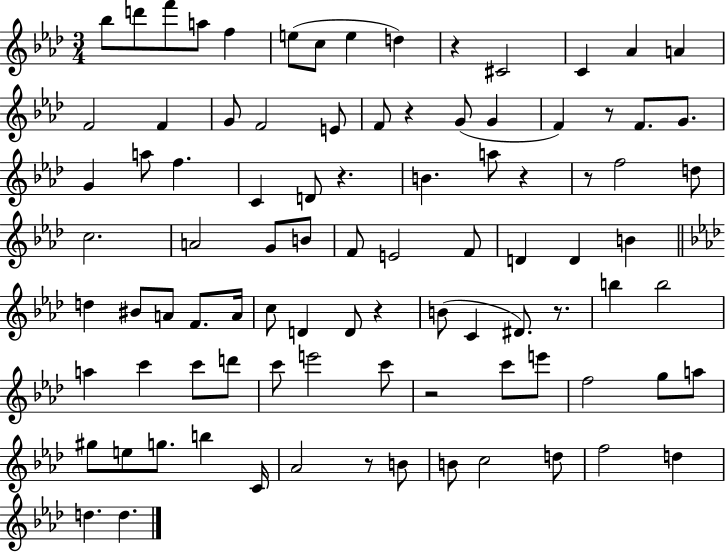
Bb5/e D6/e F6/e A5/e F5/q E5/e C5/e E5/q D5/q R/q C#4/h C4/q Ab4/q A4/q F4/h F4/q G4/e F4/h E4/e F4/e R/q G4/e G4/q F4/q R/e F4/e. G4/e. G4/q A5/e F5/q. C4/q D4/e R/q. B4/q. A5/e R/q R/e F5/h D5/e C5/h. A4/h G4/e B4/e F4/e E4/h F4/e D4/q D4/q B4/q D5/q B#4/e A4/e F4/e. A4/s C5/e D4/q D4/e R/q B4/e C4/q D#4/e. R/e. B5/q B5/h A5/q C6/q C6/e D6/e C6/e E6/h C6/e R/h C6/e E6/e F5/h G5/e A5/e G#5/e E5/e G5/e. B5/q C4/s Ab4/h R/e B4/e B4/e C5/h D5/e F5/h D5/q D5/q. D5/q.